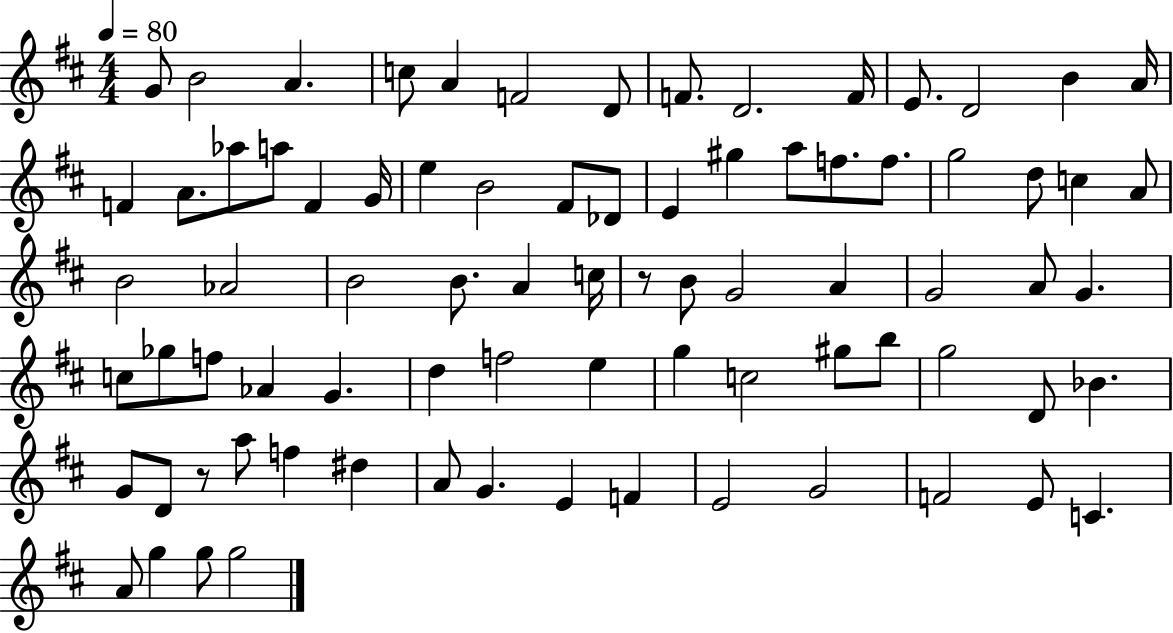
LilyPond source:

{
  \clef treble
  \numericTimeSignature
  \time 4/4
  \key d \major
  \tempo 4 = 80
  g'8 b'2 a'4. | c''8 a'4 f'2 d'8 | f'8. d'2. f'16 | e'8. d'2 b'4 a'16 | \break f'4 a'8. aes''8 a''8 f'4 g'16 | e''4 b'2 fis'8 des'8 | e'4 gis''4 a''8 f''8. f''8. | g''2 d''8 c''4 a'8 | \break b'2 aes'2 | b'2 b'8. a'4 c''16 | r8 b'8 g'2 a'4 | g'2 a'8 g'4. | \break c''8 ges''8 f''8 aes'4 g'4. | d''4 f''2 e''4 | g''4 c''2 gis''8 b''8 | g''2 d'8 bes'4. | \break g'8 d'8 r8 a''8 f''4 dis''4 | a'8 g'4. e'4 f'4 | e'2 g'2 | f'2 e'8 c'4. | \break a'8 g''4 g''8 g''2 | \bar "|."
}